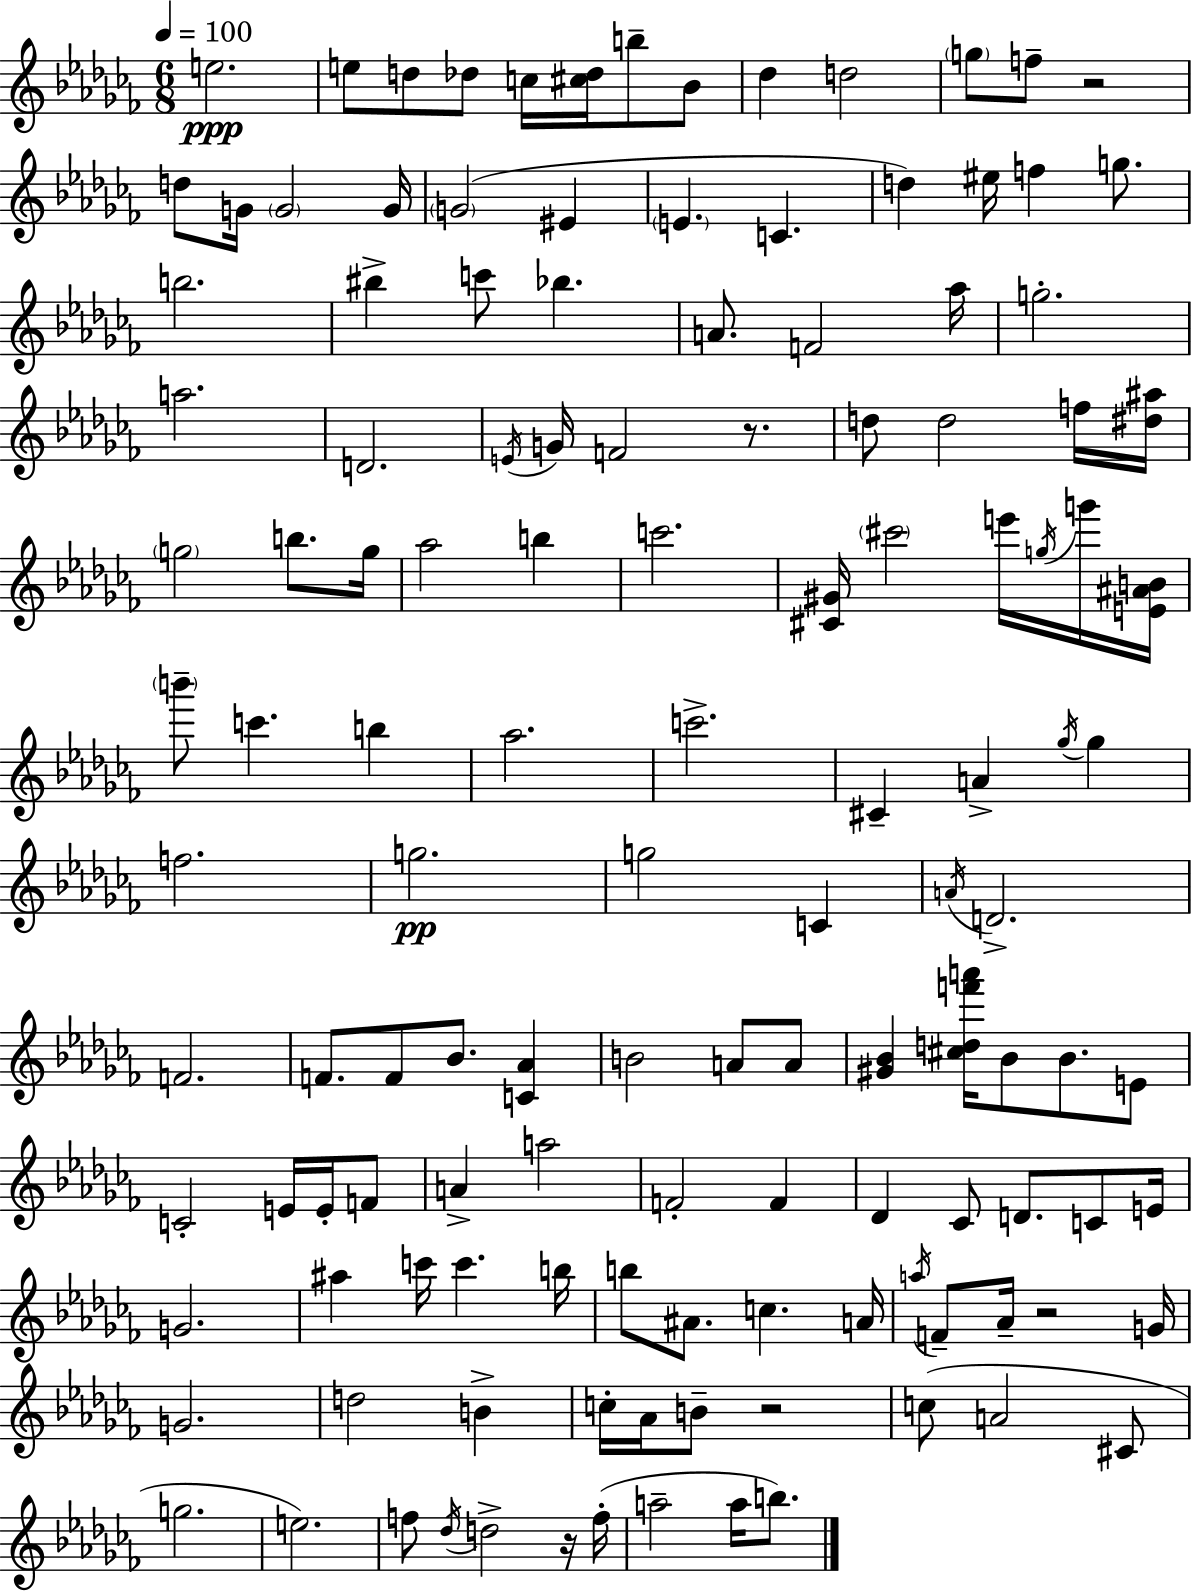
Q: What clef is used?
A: treble